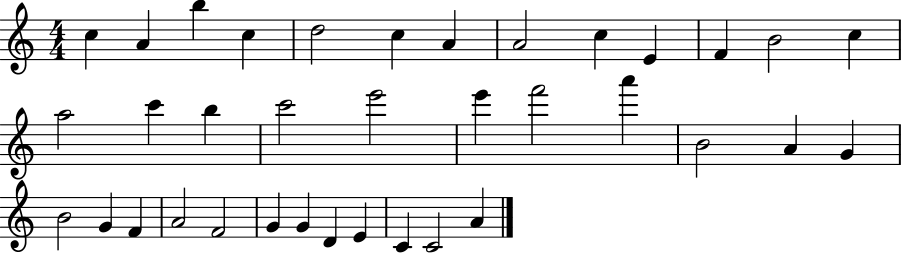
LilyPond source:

{
  \clef treble
  \numericTimeSignature
  \time 4/4
  \key c \major
  c''4 a'4 b''4 c''4 | d''2 c''4 a'4 | a'2 c''4 e'4 | f'4 b'2 c''4 | \break a''2 c'''4 b''4 | c'''2 e'''2 | e'''4 f'''2 a'''4 | b'2 a'4 g'4 | \break b'2 g'4 f'4 | a'2 f'2 | g'4 g'4 d'4 e'4 | c'4 c'2 a'4 | \break \bar "|."
}